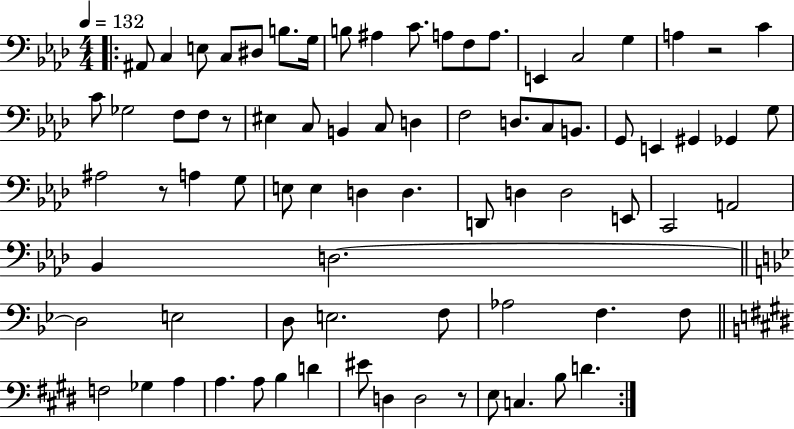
{
  \clef bass
  \numericTimeSignature
  \time 4/4
  \key aes \major
  \tempo 4 = 132
  \repeat volta 2 { \bar ".|:" ais,8 c4 e8 c8 dis8 b8. g16 | b8 ais4 c'8. a8 f8 a8. | e,4 c2 g4 | a4 r2 c'4 | \break c'8 ges2 f8 f8 r8 | eis4 c8 b,4 c8 d4 | f2 d8. c8 b,8. | g,8 e,4 gis,4 ges,4 g8 | \break ais2 r8 a4 g8 | e8 e4 d4 d4. | d,8 d4 d2 e,8 | c,2 a,2 | \break bes,4 d2.~ | \bar "||" \break \key bes \major d2 e2 | d8 e2. f8 | aes2 f4. f8 | \bar "||" \break \key e \major f2 ges4 a4 | a4. a8 b4 d'4 | eis'8 d4 d2 r8 | e8 c4. b8 d'4. | \break }
}